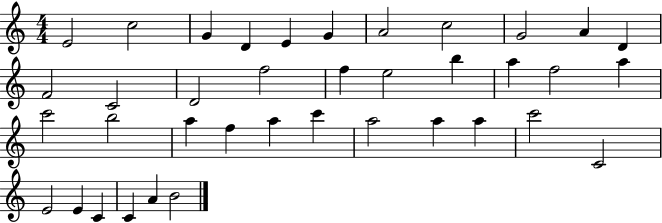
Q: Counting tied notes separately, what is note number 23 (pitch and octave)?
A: B5